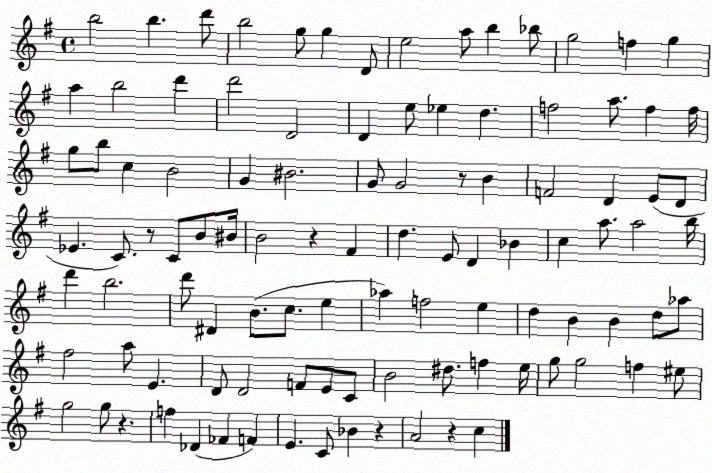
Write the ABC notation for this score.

X:1
T:
M:C
L:1/8
K:G
b4 b3 d' | b4 g g2 D | e4 a b2 _b | g4 =f2 g2 |
a2 b4 d'2 | d'4 D4 | D2 e _e2 d3 | =f4 a3/2 =f2 =f/2 |
g b c2 B4 | G2 ^B6 | G G4 z B2 | =F4 D2 (E D |
_E3 C3/2) z C B ^B/2 | B4 z2 F2 | d3 E D2 _B2 | c2 a3/2 a4 b/2 |
d'2 b6 | d' ^D2 (B3/2 c3/2 e2 | _a2) =f4 e2 | d2 B2 B2 d _a |
f4 a E3 | D D4 =F E C | B4 ^d3/2 =f2 e/2 | g g4 =f2 ^e |
g4 g z3 | =f2 (_D2 _F2 =F2) | E3 C _B2 z2 | A4 z2 c2 |]